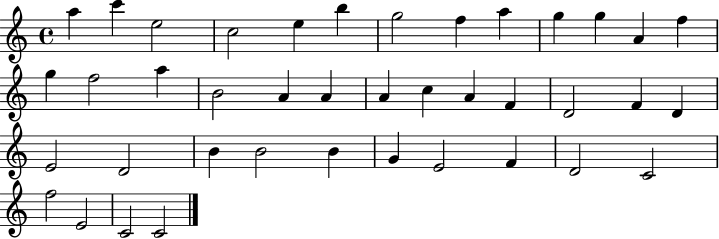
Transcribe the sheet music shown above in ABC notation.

X:1
T:
M:C
L:1/8
K:C
a2 c'2 e4 | c4 e2 b2 | g4 f2 a2 | g2 g2 A2 f2 |
g2 f4 a2 | B4 A2 A2 | A2 c2 A2 F2 | D4 F2 D2 |
E4 D4 | B2 B4 B2 | G2 E4 F2 | D4 C4 |
f4 E4 | C4 C4 |]